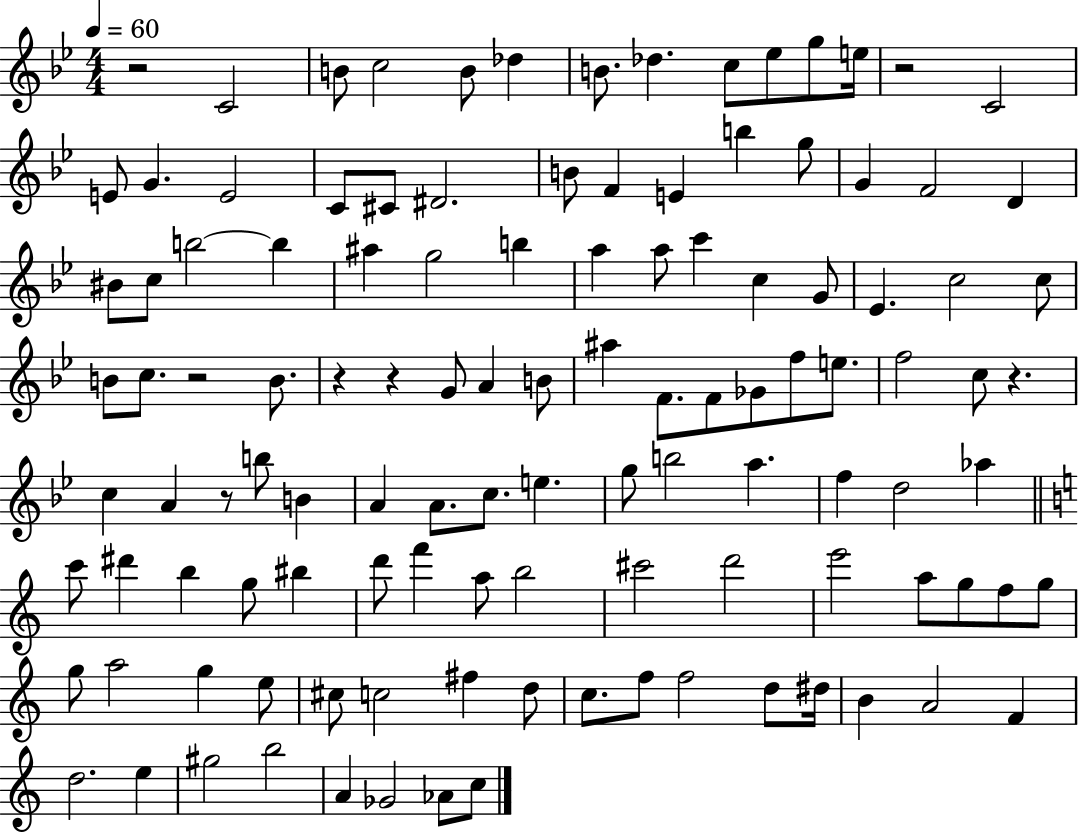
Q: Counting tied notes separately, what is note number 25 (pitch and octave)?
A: F4